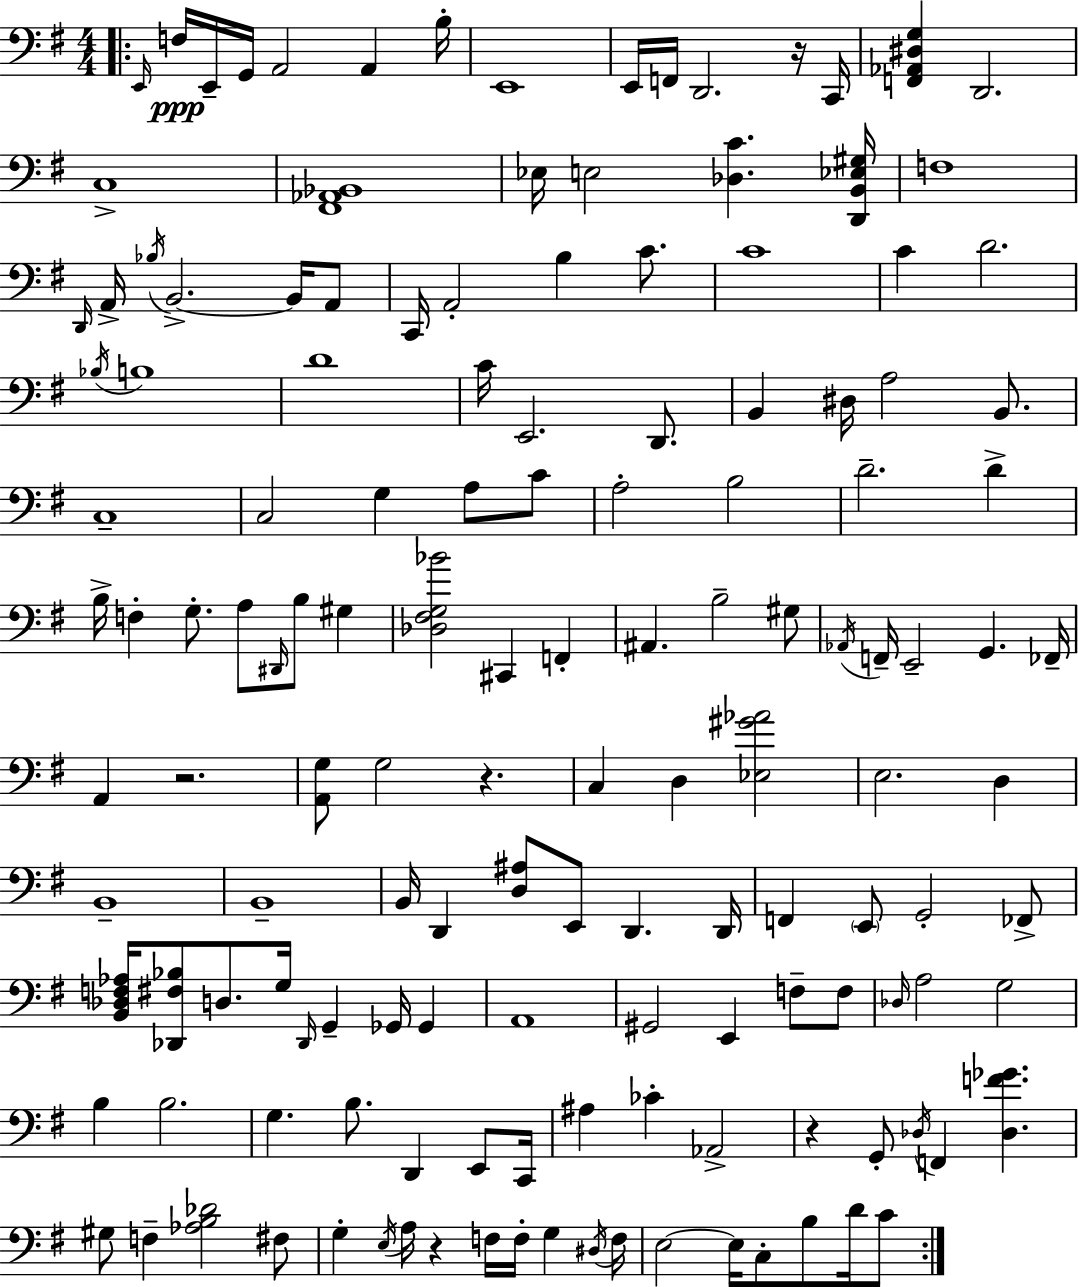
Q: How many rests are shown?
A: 5